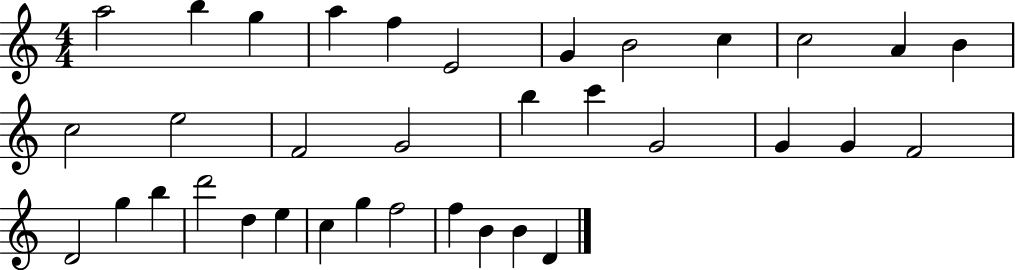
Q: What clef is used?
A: treble